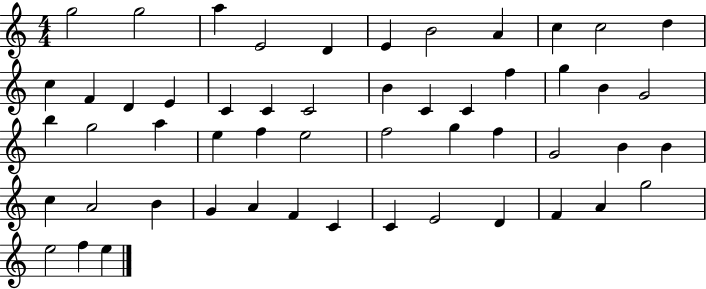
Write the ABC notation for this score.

X:1
T:
M:4/4
L:1/8
K:C
g4 g4 | a2 E4 D2 | E2 B4 A2 | c2 c4 d2 |
c2 F2 D2 E2 | C2 C2 C4 | B2 C2 C2 f2 | g2 B2 G4 |
b2 g4 a2 | e2 f2 e4 | f4 g2 f2 | G4 B2 B2 |
c2 A4 B2 | G2 A2 F2 C2 | C2 E4 D2 | F2 A2 g4 |
e4 f2 e2 |]